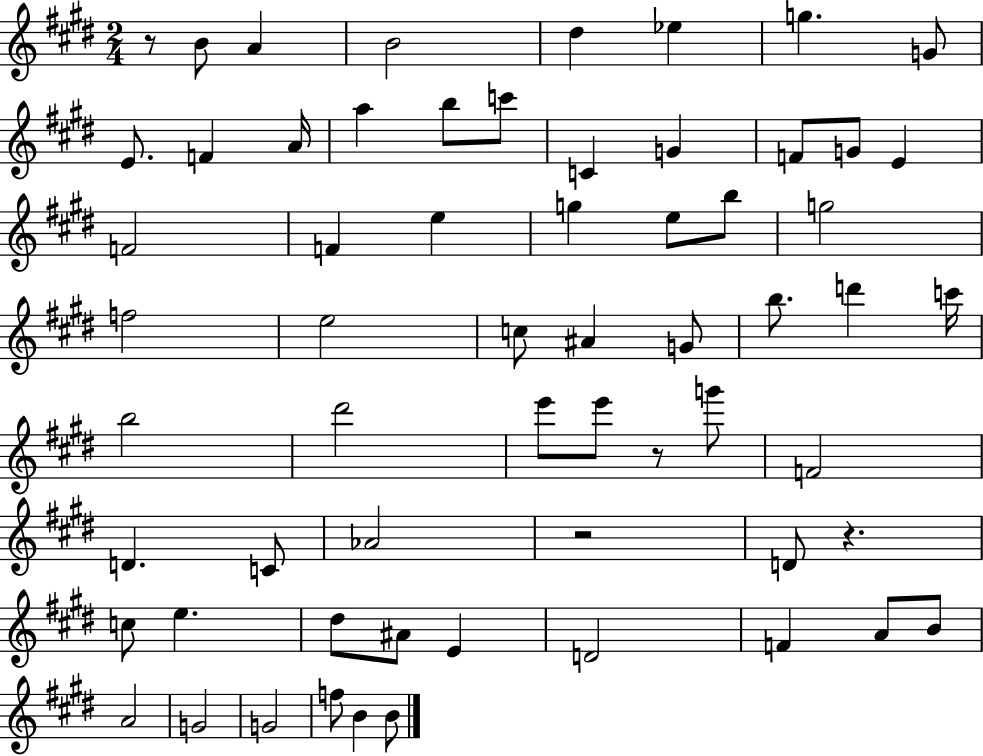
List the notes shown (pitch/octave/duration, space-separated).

R/e B4/e A4/q B4/h D#5/q Eb5/q G5/q. G4/e E4/e. F4/q A4/s A5/q B5/e C6/e C4/q G4/q F4/e G4/e E4/q F4/h F4/q E5/q G5/q E5/e B5/e G5/h F5/h E5/h C5/e A#4/q G4/e B5/e. D6/q C6/s B5/h D#6/h E6/e E6/e R/e G6/e F4/h D4/q. C4/e Ab4/h R/h D4/e R/q. C5/e E5/q. D#5/e A#4/e E4/q D4/h F4/q A4/e B4/e A4/h G4/h G4/h F5/e B4/q B4/e